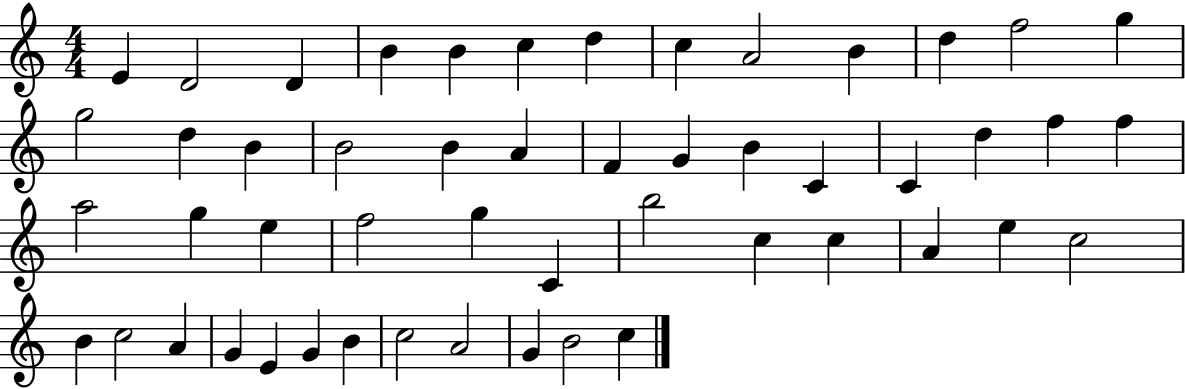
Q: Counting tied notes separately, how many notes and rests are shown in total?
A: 51